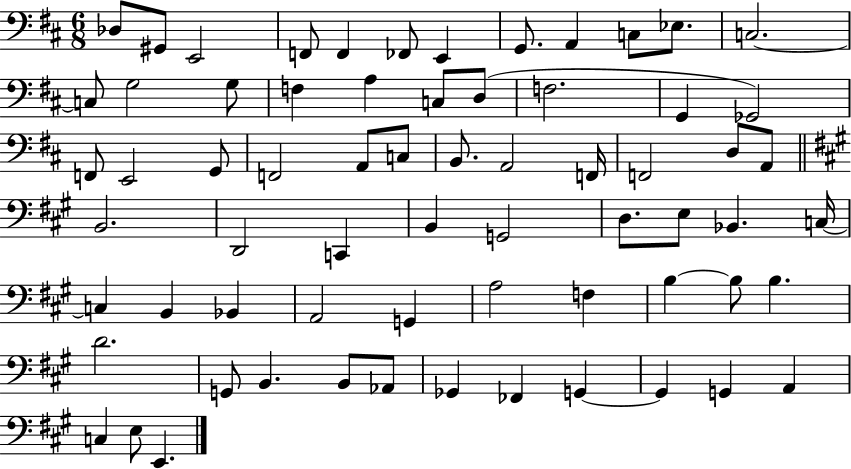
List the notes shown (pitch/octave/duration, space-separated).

Db3/e G#2/e E2/h F2/e F2/q Fb2/e E2/q G2/e. A2/q C3/e Eb3/e. C3/h. C3/e G3/h G3/e F3/q A3/q C3/e D3/e F3/h. G2/q Gb2/h F2/e E2/h G2/e F2/h A2/e C3/e B2/e. A2/h F2/s F2/h D3/e A2/e B2/h. D2/h C2/q B2/q G2/h D3/e. E3/e Bb2/q. C3/s C3/q B2/q Bb2/q A2/h G2/q A3/h F3/q B3/q B3/e B3/q. D4/h. G2/e B2/q. B2/e Ab2/e Gb2/q Fb2/q G2/q G2/q G2/q A2/q C3/q E3/e E2/q.